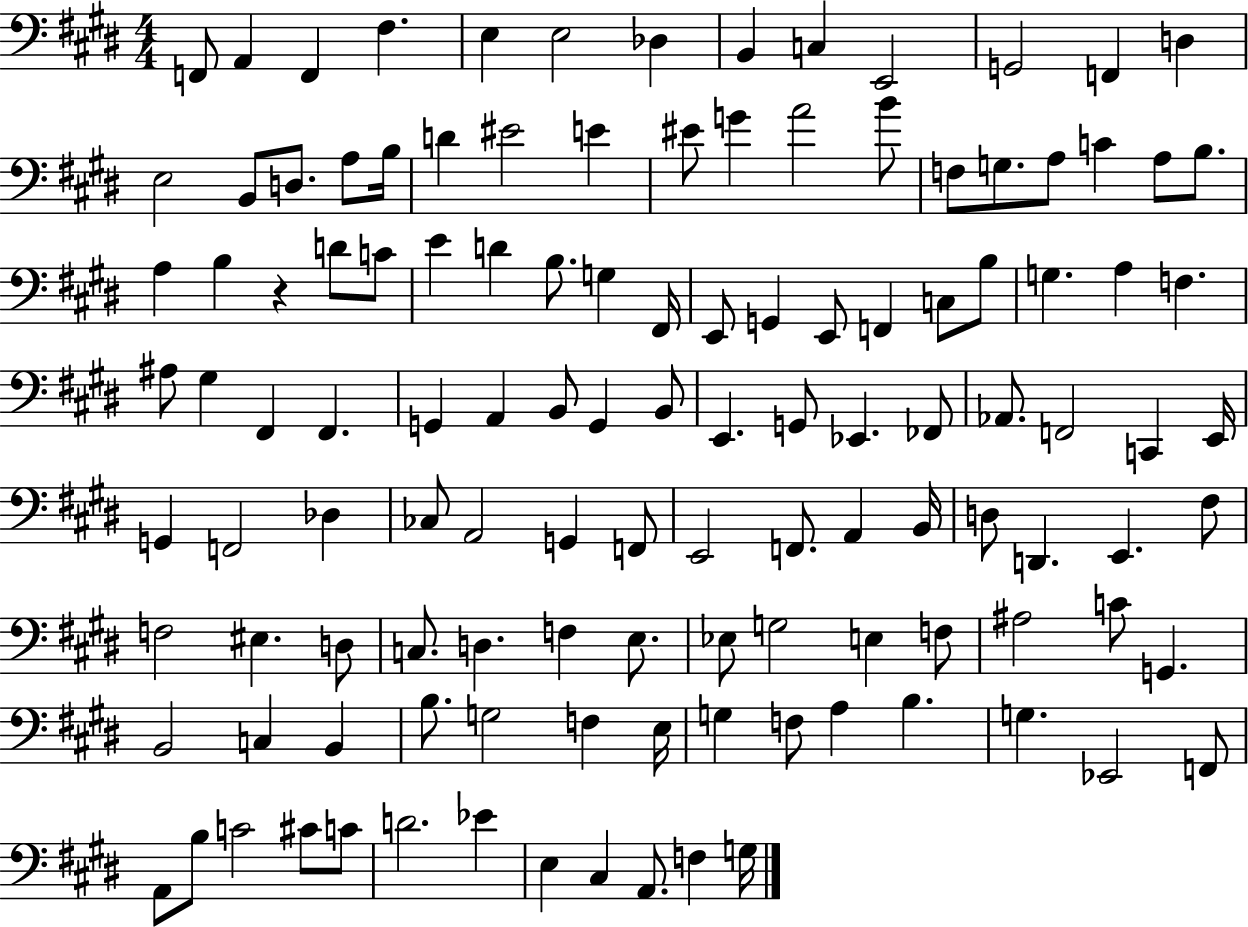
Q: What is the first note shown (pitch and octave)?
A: F2